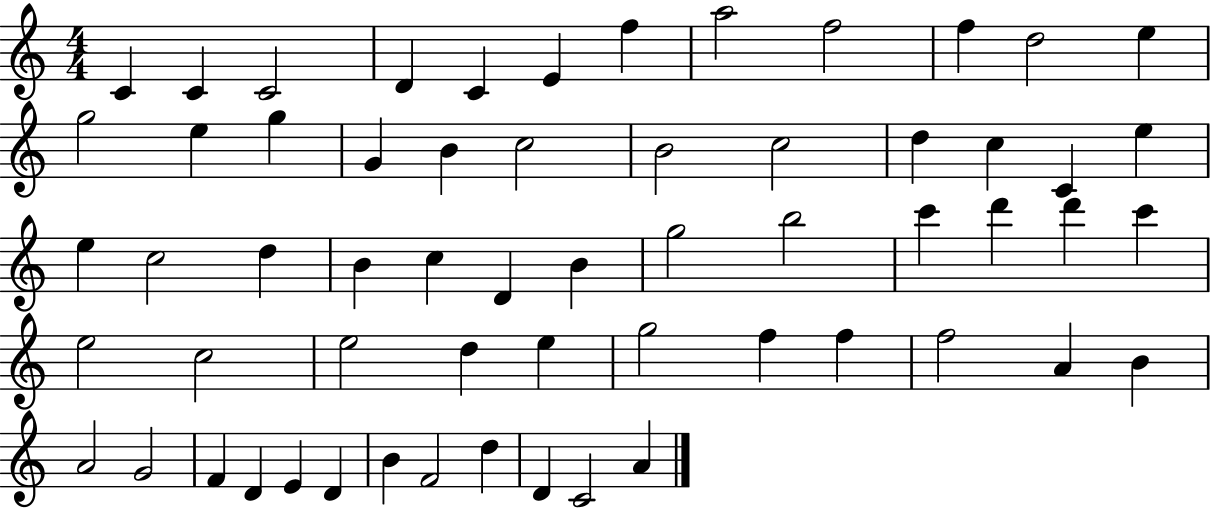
X:1
T:
M:4/4
L:1/8
K:C
C2 C2 C4 | D2 C2 E2 f2 | a4 f4 | f2 d4 e2 |
g4 e2 g2 | G2 B2 c4 | B4 c4 | d2 c2 C2 e2 |
e2 c4 d2 | B2 c2 D2 B2 | g4 b4 | c'2 d'2 d'2 c'2 |
e4 c4 | e4 d2 e2 | g4 f2 f2 | f4 A2 B2 |
A4 G4 | F2 D2 E2 D2 | B2 F4 d2 | D2 C4 A2 |]